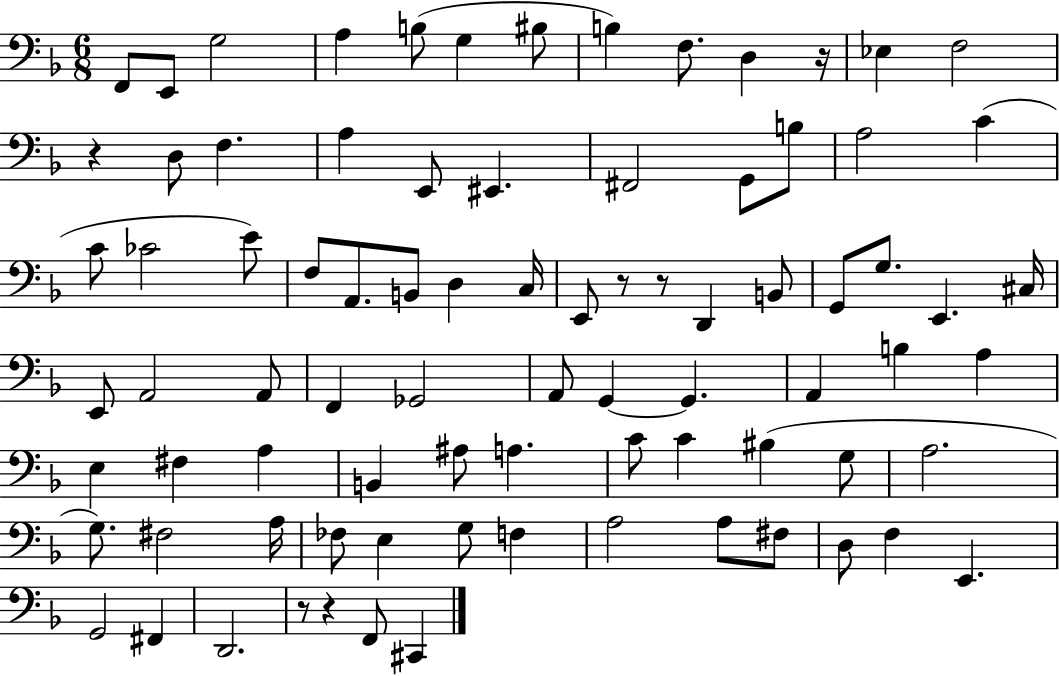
{
  \clef bass
  \numericTimeSignature
  \time 6/8
  \key f \major
  f,8 e,8 g2 | a4 b8( g4 bis8 | b4) f8. d4 r16 | ees4 f2 | \break r4 d8 f4. | a4 e,8 eis,4. | fis,2 g,8 b8 | a2 c'4( | \break c'8 ces'2 e'8) | f8 a,8. b,8 d4 c16 | e,8 r8 r8 d,4 b,8 | g,8 g8. e,4. cis16 | \break e,8 a,2 a,8 | f,4 ges,2 | a,8 g,4~ g,4. | a,4 b4 a4 | \break e4 fis4 a4 | b,4 ais8 a4. | c'8 c'4 bis4( g8 | a2. | \break g8.) fis2 a16 | fes8 e4 g8 f4 | a2 a8 fis8 | d8 f4 e,4. | \break g,2 fis,4 | d,2. | r8 r4 f,8 cis,4 | \bar "|."
}